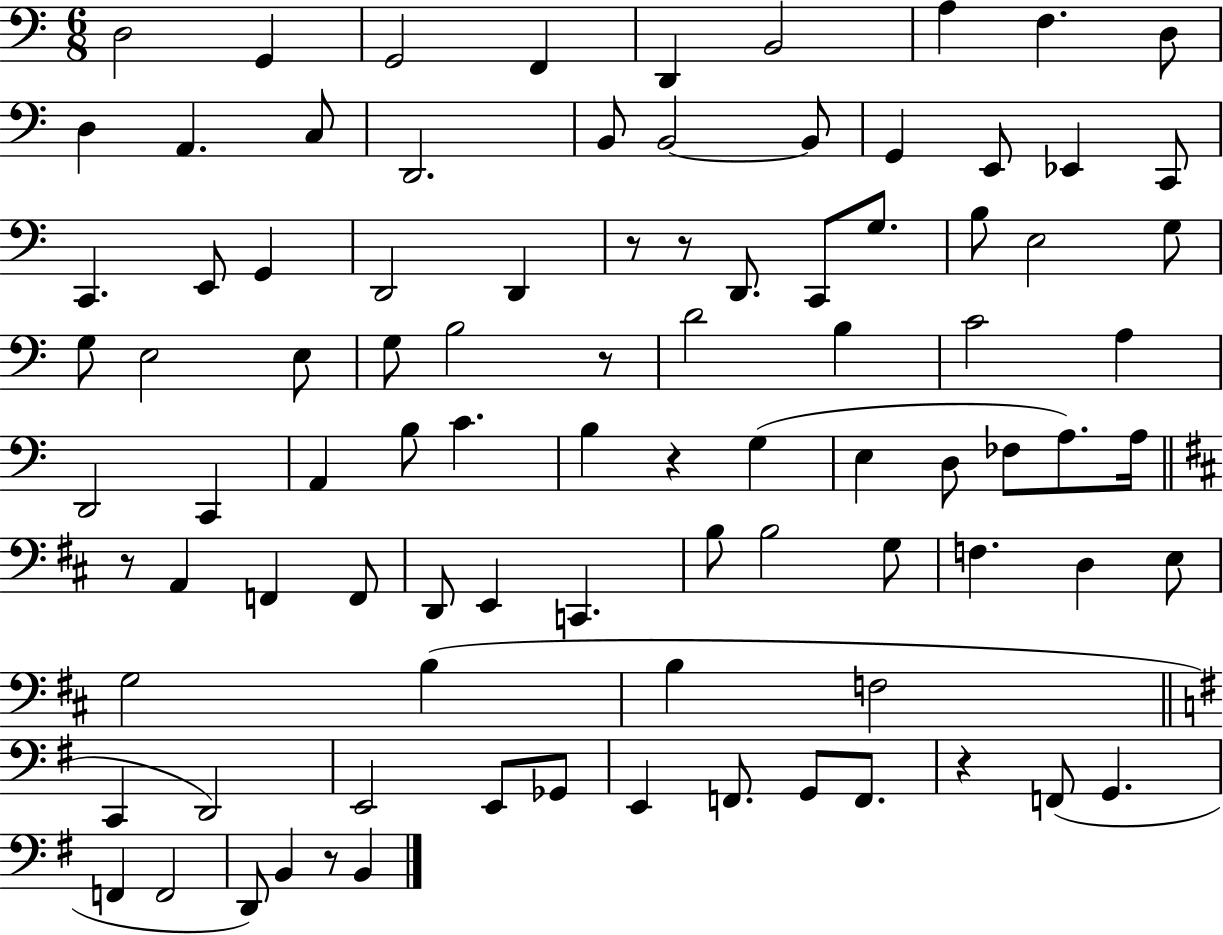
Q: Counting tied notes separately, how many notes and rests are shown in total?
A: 91